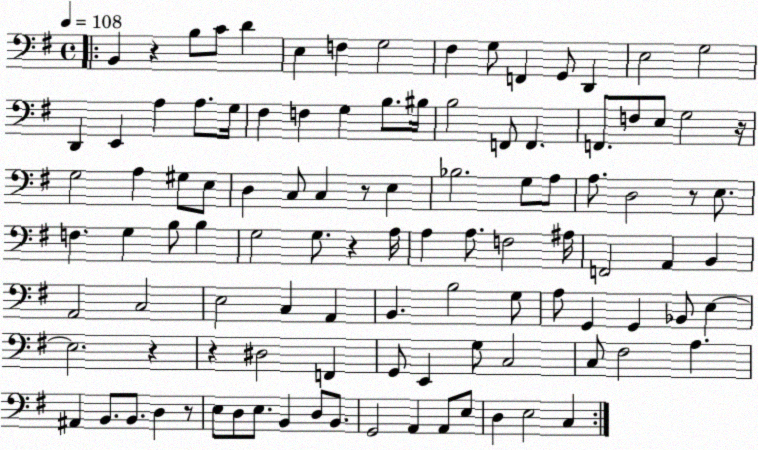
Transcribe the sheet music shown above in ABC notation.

X:1
T:
M:C
L:1/8
Q:1/4=108
K:G clef=bass
|: B,,2 z2 B, C D2 | E,2 =F,2 G,4 | F,2 G, =F,,2 G,, D,,2 | E,4 G,4 |
D,,2 E,,2 A,2 A,3/2 G,/2 | F,2 =F,2 G,2 B,3/2 ^B,/2 | B,4 =F,, =F,,3 | =F,,3/2 =F, E, G,4 z/2 |
G,4 A,2 ^G, E, | D,2 C, C,2 z E,2 | _B,6 G, A, | A,3/2 D,4 z E,3/2 |
=F,3 G,2 B, B,2 | G,4 G,3/2 z2 A,/2 | A,2 A,3/2 =F,4 ^A,/2 | =F,,4 A,,2 B,,2 |
A,,4 C,4 | E,4 C,2 A,,2 | B,,3 B,4 G, | A, G,,2 G,,2 _B,, E,2- |
E,6 z2 | z2 ^D,4 =F,,2 | G,, E,,2 G, C,4 | C, F,4 A,3 |
^A,,2 B,,3/2 B,,3/2 D,2 z | E, D, E,3/2 B,,2 D, B,,3/2 | G,,4 A,,2 A,, E, | D,2 E,4 C,2 :|